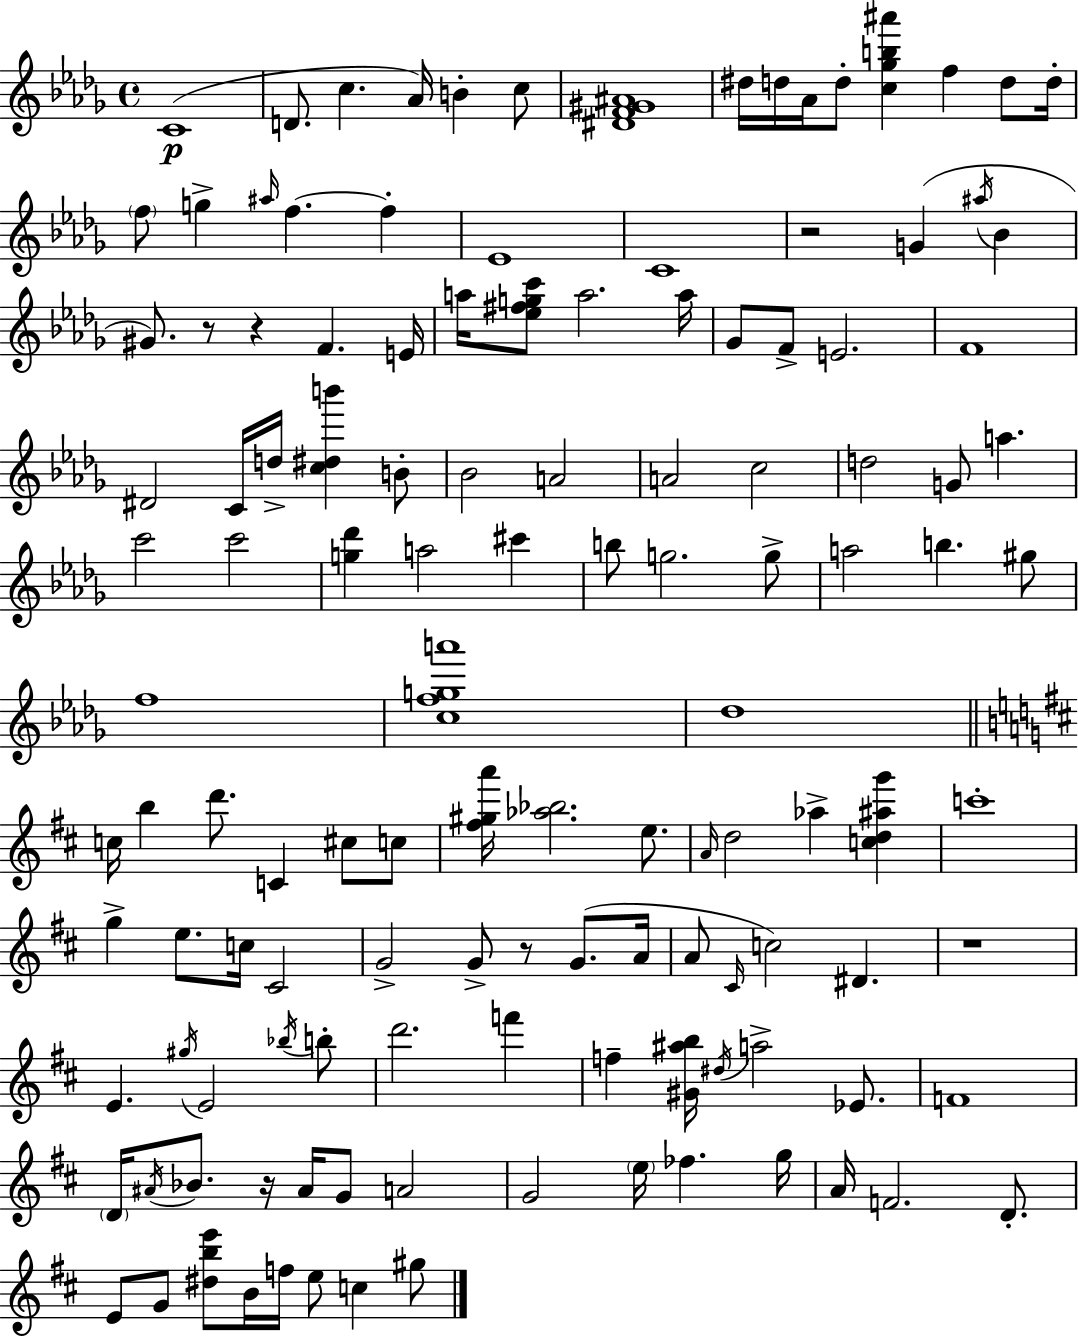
X:1
T:
M:C
L:1/8
K:Bbm
(!p!C8 | =D3/2 c3 A/2) .=B2 c | [^DF^G^A]8 | ^d/2 =d/2 A/2 .=d [cg=b^a']2 f2 =d .=d/2 |
f !accent!=g2 {^a/2} f3- .f2 | E8 | C8 | z4 (=G2 {/^a/2} B2 |
^G3/2) z z2 F3 =E/2 | =a/2 [e^f=gc'] =a6 =a/2 | G !accent!F =E6 | F8 |
^D4 C/2 !accent!=d/2 [c^d=b']2 .=B | B4 =A4 | =A4 c4 | =d4 =G =a3 |
c'4 c'4 | [=gd']2 =a4 ^c'2 | =b =g6 !accent!=g | =a4 =b3 ^g |
f8 | [cf=g=a']8 | d8 ||
K:Bm
=c/2 b2 d'3/2 =C2 ^c =c | [f^ga']/2 [_a_b]6 e3/2 | {A/2} d4 !accent!_a2 [=cd^ag']2 | .=c'8 |
!accent!g2 e3/2 =c/2 ^C4 | !accent!G4 !accent!G z (G3/2 A/2 | A {C/2} =c4) ^D3 | z8 |
E3 {/^g/2} E4 {/_b/2} .=b | d'6 =f'2 | !tenuto!=f2 [^G^ab]/2 {/^d/2} !accent!=a4 _E3/2 | =F8 |
D/2 {/^A/2} _B3/2 z/2 ^A/2 G =A4 | G4 e/2 _f3 g/2 | A/2 =F6 .D3/2 | E G [^dbe'] B/2 =f/2 e =c2 ^g |]